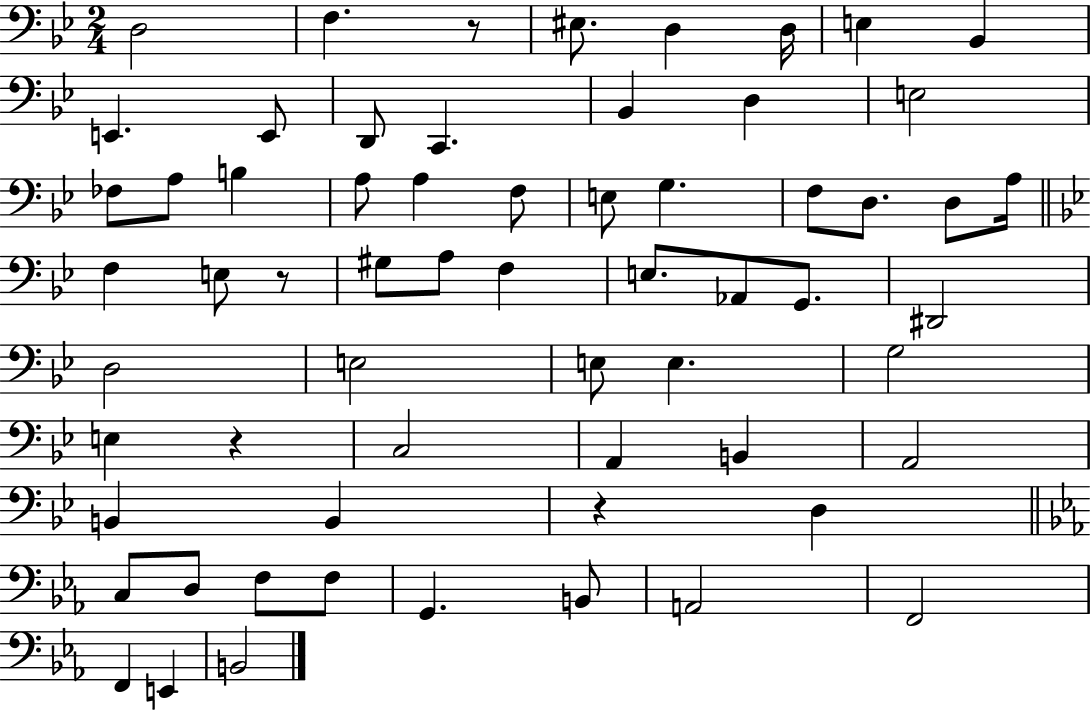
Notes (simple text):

D3/h F3/q. R/e E#3/e. D3/q D3/s E3/q Bb2/q E2/q. E2/e D2/e C2/q. Bb2/q D3/q E3/h Fb3/e A3/e B3/q A3/e A3/q F3/e E3/e G3/q. F3/e D3/e. D3/e A3/s F3/q E3/e R/e G#3/e A3/e F3/q E3/e. Ab2/e G2/e. D#2/h D3/h E3/h E3/e E3/q. G3/h E3/q R/q C3/h A2/q B2/q A2/h B2/q B2/q R/q D3/q C3/e D3/e F3/e F3/e G2/q. B2/e A2/h F2/h F2/q E2/q B2/h